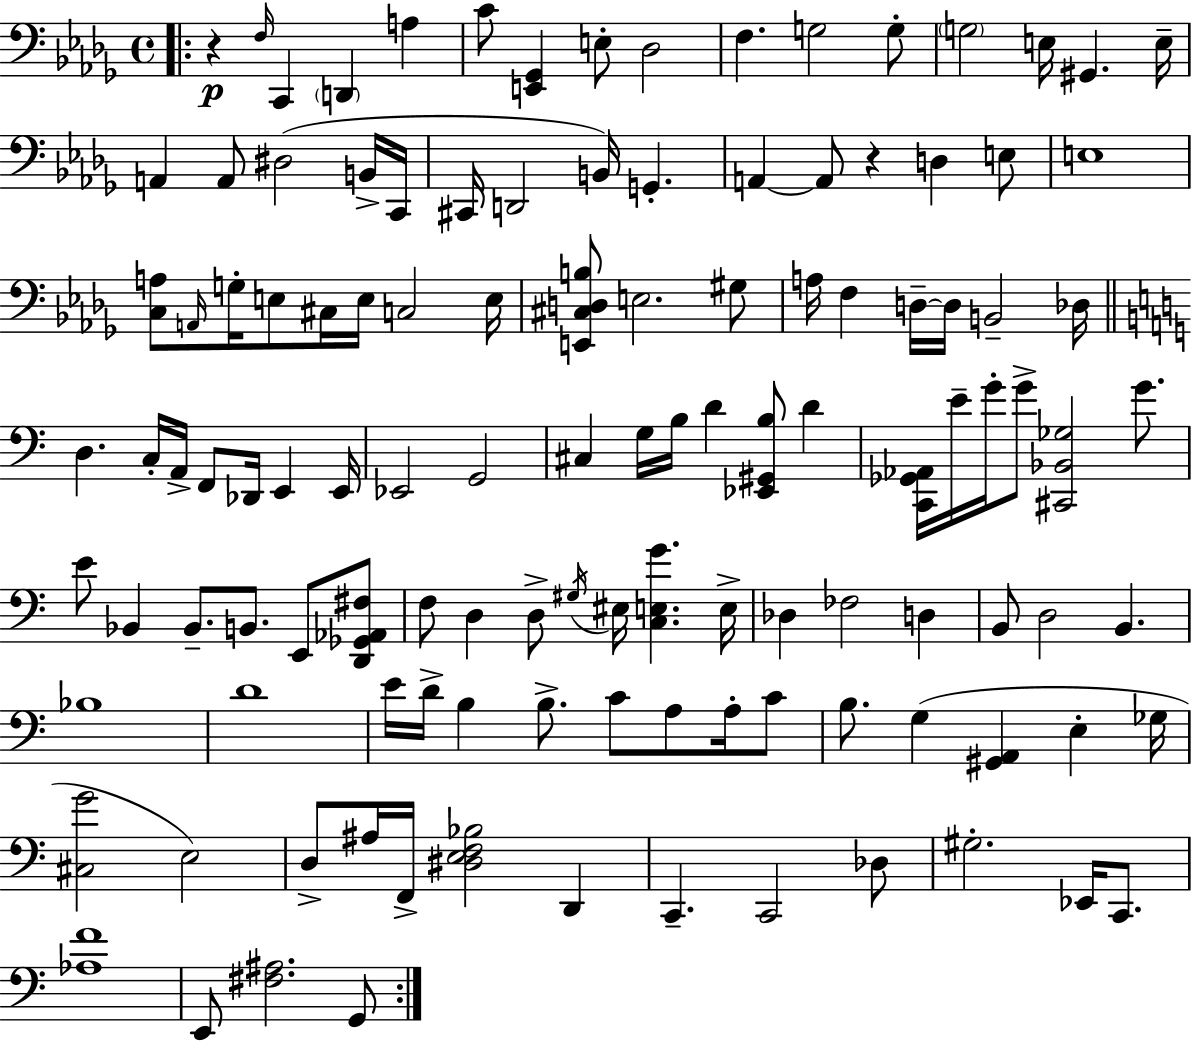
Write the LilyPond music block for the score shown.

{
  \clef bass
  \time 4/4
  \defaultTimeSignature
  \key bes \minor
  \repeat volta 2 { \bar ".|:" r4\p \grace { f16 } c,4 \parenthesize d,4 a4 | c'8 <e, ges,>4 e8-. des2 | f4. g2 g8-. | \parenthesize g2 e16 gis,4. e16-- | \break a,4 a,8 dis2( b,16-> c,16 | cis,16 d,2 b,16) g,4.-. | a,4~ a,8 r4 d4 e8 | e1 | \break <c a>8 \grace { a,16 } g16-. e8 cis16 e16 c2 e16 | <e, cis d b>8 e2. gis8 | a16 f4 d16--~ d16 b,2-- des16 | \bar "||" \break \key a \minor d4. c16-. a,16-> f,8 des,16 e,4 e,16 | ees,2 g,2 | cis4 g16 b16 d'4 <ees, gis, b>8 d'4 | <c, ges, aes,>16 e'16-- g'16-. g'8-> <cis, bes, ges>2 g'8. | \break e'8 bes,4 bes,8.-- b,8. e,8 <d, ges, aes, fis>8 | f8 d4 d8-> \acciaccatura { gis16 } eis16 <c e g'>4. e16-> | des4 fes2 d4 | b,8 d2 b,4. | \break bes1 | d'1 | e'16 d'16-> b4 b8.-> c'8 a8 a16-. c'8 | b8. g4( <gis, a,>4 e4-. ges16 | \break <cis g'>2 e2) | d8-> ais16 f,16-> <dis e f bes>2 d,4 | c,4.-- c,2 des8 | gis2.-. ees,16 c,8. | \break <aes f'>1 | e,8 <fis ais>2. g,8 | }
}